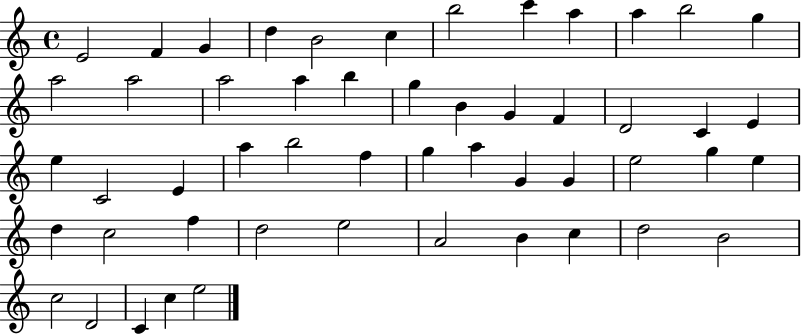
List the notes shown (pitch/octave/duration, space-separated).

E4/h F4/q G4/q D5/q B4/h C5/q B5/h C6/q A5/q A5/q B5/h G5/q A5/h A5/h A5/h A5/q B5/q G5/q B4/q G4/q F4/q D4/h C4/q E4/q E5/q C4/h E4/q A5/q B5/h F5/q G5/q A5/q G4/q G4/q E5/h G5/q E5/q D5/q C5/h F5/q D5/h E5/h A4/h B4/q C5/q D5/h B4/h C5/h D4/h C4/q C5/q E5/h